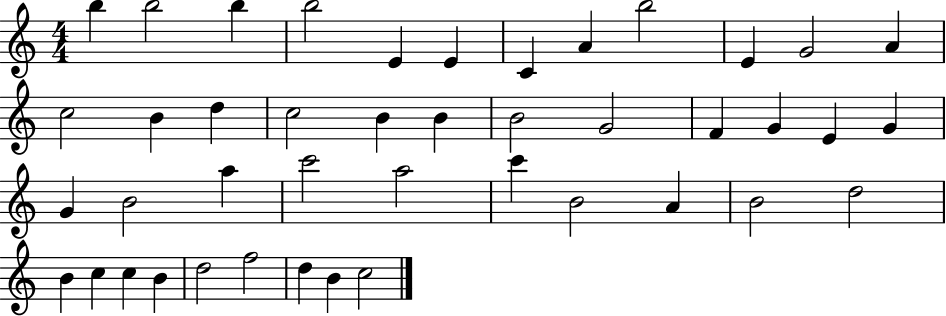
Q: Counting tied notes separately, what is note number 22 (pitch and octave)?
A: G4